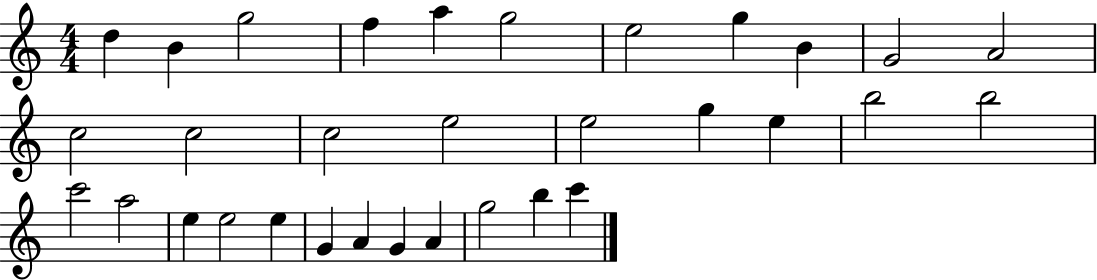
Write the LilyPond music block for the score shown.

{
  \clef treble
  \numericTimeSignature
  \time 4/4
  \key c \major
  d''4 b'4 g''2 | f''4 a''4 g''2 | e''2 g''4 b'4 | g'2 a'2 | \break c''2 c''2 | c''2 e''2 | e''2 g''4 e''4 | b''2 b''2 | \break c'''2 a''2 | e''4 e''2 e''4 | g'4 a'4 g'4 a'4 | g''2 b''4 c'''4 | \break \bar "|."
}